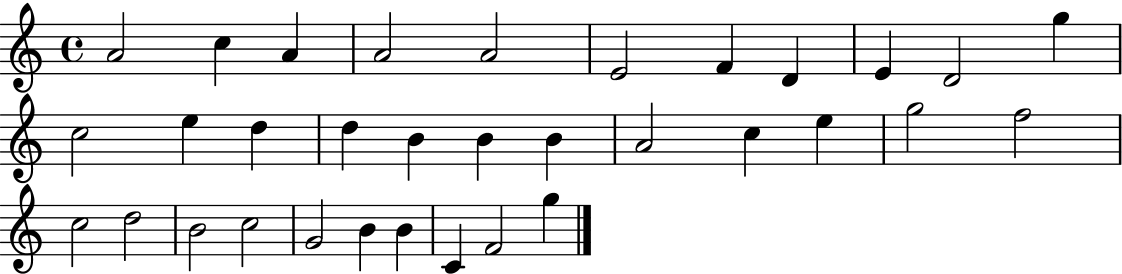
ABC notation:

X:1
T:
M:C
L:1/8
K:C
A4 c2 A2 | A4 A4 | E4 F2 D2 | E2 D4 g2 |
c4 e2 d2 | d2 B2 B2 B2 | A4 c2 e2 | g4 f4 |
c4 d4 | B4 c4 | G4 B2 B2 | C2 F4 g2 |]